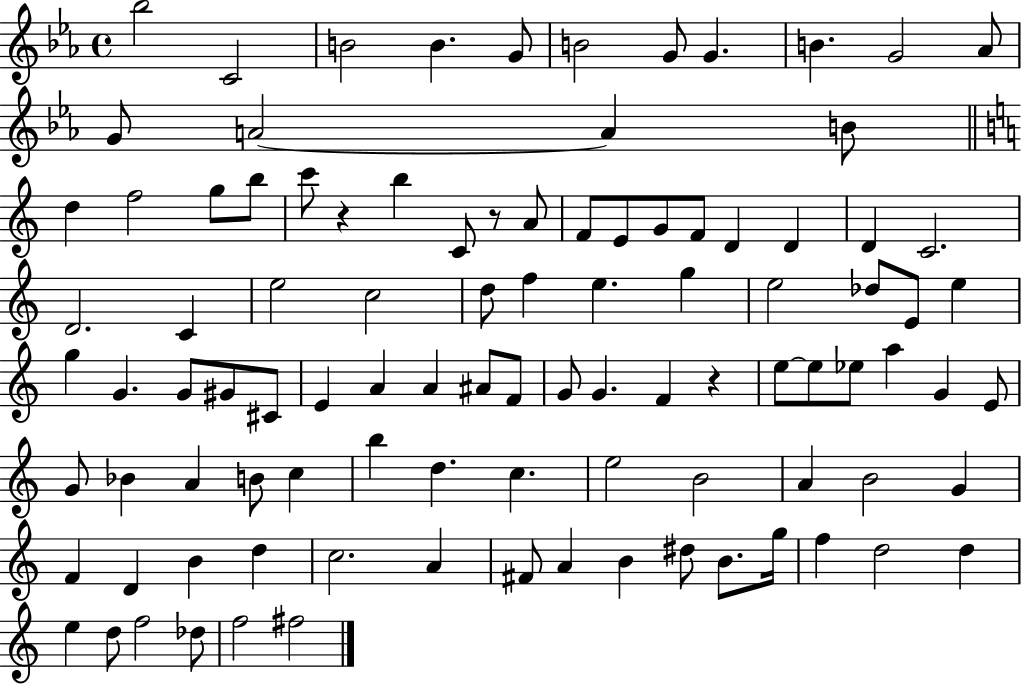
{
  \clef treble
  \time 4/4
  \defaultTimeSignature
  \key ees \major
  bes''2 c'2 | b'2 b'4. g'8 | b'2 g'8 g'4. | b'4. g'2 aes'8 | \break g'8 a'2~ a'4 b'8 | \bar "||" \break \key c \major d''4 f''2 g''8 b''8 | c'''8 r4 b''4 c'8 r8 a'8 | f'8 e'8 g'8 f'8 d'4 d'4 | d'4 c'2. | \break d'2. c'4 | e''2 c''2 | d''8 f''4 e''4. g''4 | e''2 des''8 e'8 e''4 | \break g''4 g'4. g'8 gis'8 cis'8 | e'4 a'4 a'4 ais'8 f'8 | g'8 g'4. f'4 r4 | e''8~ e''8 ees''8 a''4 g'4 e'8 | \break g'8 bes'4 a'4 b'8 c''4 | b''4 d''4. c''4. | e''2 b'2 | a'4 b'2 g'4 | \break f'4 d'4 b'4 d''4 | c''2. a'4 | fis'8 a'4 b'4 dis''8 b'8. g''16 | f''4 d''2 d''4 | \break e''4 d''8 f''2 des''8 | f''2 fis''2 | \bar "|."
}